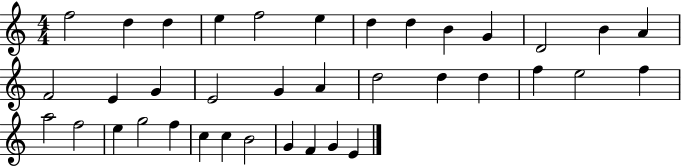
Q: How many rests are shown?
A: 0